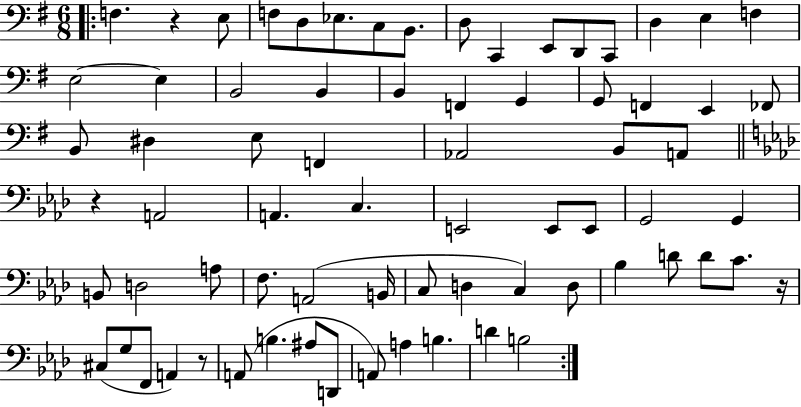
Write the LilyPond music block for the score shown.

{
  \clef bass
  \numericTimeSignature
  \time 6/8
  \key g \major
  \repeat volta 2 { \bar ".|:" f4. r4 e8 | f8 d8 ees8. c8 b,8. | d8 c,4 e,8 d,8 c,8 | d4 e4 f4 | \break e2~ e4 | b,2 b,4 | b,4 f,4 g,4 | g,8 f,4 e,4 fes,8 | \break b,8 dis4 e8 f,4 | aes,2 b,8 a,8 | \bar "||" \break \key aes \major r4 a,2 | a,4. c4. | e,2 e,8 e,8 | g,2 g,4 | \break b,8 d2 a8 | f8. a,2( b,16 | c8 d4 c4) d8 | bes4 d'8 d'8 c'8. r16 | \break cis8( g8 f,8 a,4) r8 | a,8( b4. ais8 d,8 | a,8) a4 b4. | d'4 b2 | \break }
}